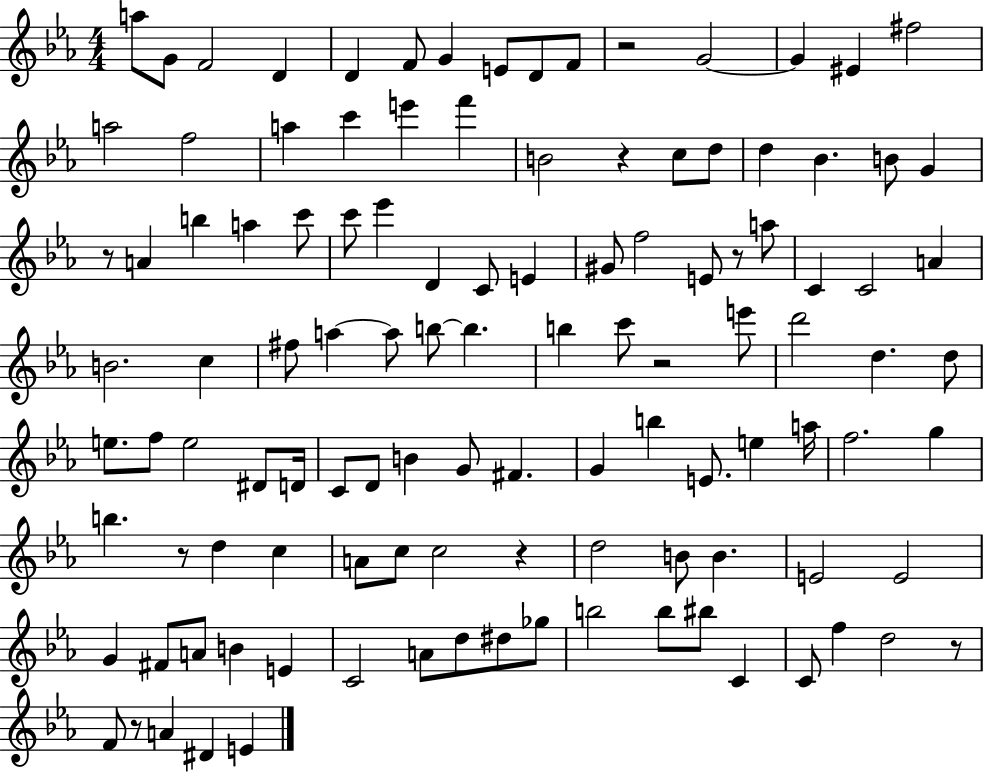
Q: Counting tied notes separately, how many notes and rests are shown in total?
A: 114